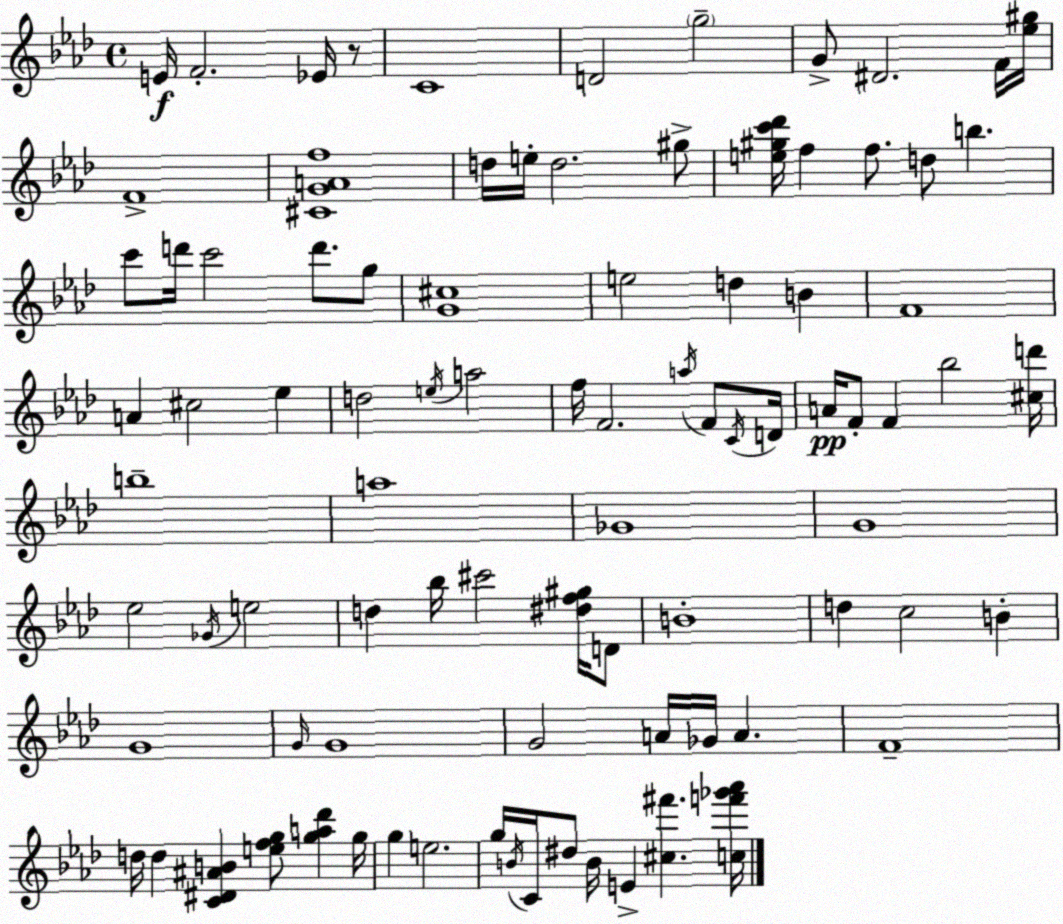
X:1
T:
M:C
L:1/8
K:Fm
!f!=E/2 .F6 _E/2 z | C8 | =D4 !tenuto!g4 | !accent!G ^D6 F/2 [e^g]/2 |
!accent!F8 | [^CG=Af]8 | =d/2 .=e/2 =d6 !accent!^g | [=e^gc'd']/2 f2 f3/2 =d =b3 |
c' =d'/2 c'4 =d'3/2 g | [G^c]8 | =e4 =d2 =B2 | F8 |
=A2 ^c4 e2 | =d4 {/=e/2} =a4 | f/2 F6 {/=a/2} F {/C/2} =D/2 | !pp!=A/2 .F F2 b4 [^c=d']/2 |
!tenuto!=b8 | =a8 | _G8 | G8 |
e4 {/_G/2} =e4 | =d2 b/2 ^c'4 [^df^g]/2 =D | .=B8 | =d2 c4 .=B2 |
G8 | {G/2} G8 | G4 =A/2 _G/2 =A3 | !tenuto!F8 |
=d/2 =d2 [C^D^A=B]2 [=efg] [g=a_d']2 g/2 | g2 =e6 | g/2 {/=B/2} C/2 ^d =B/2 !accent!=E2 [^c^f']3 [=c=f'_g'a']/2 |]